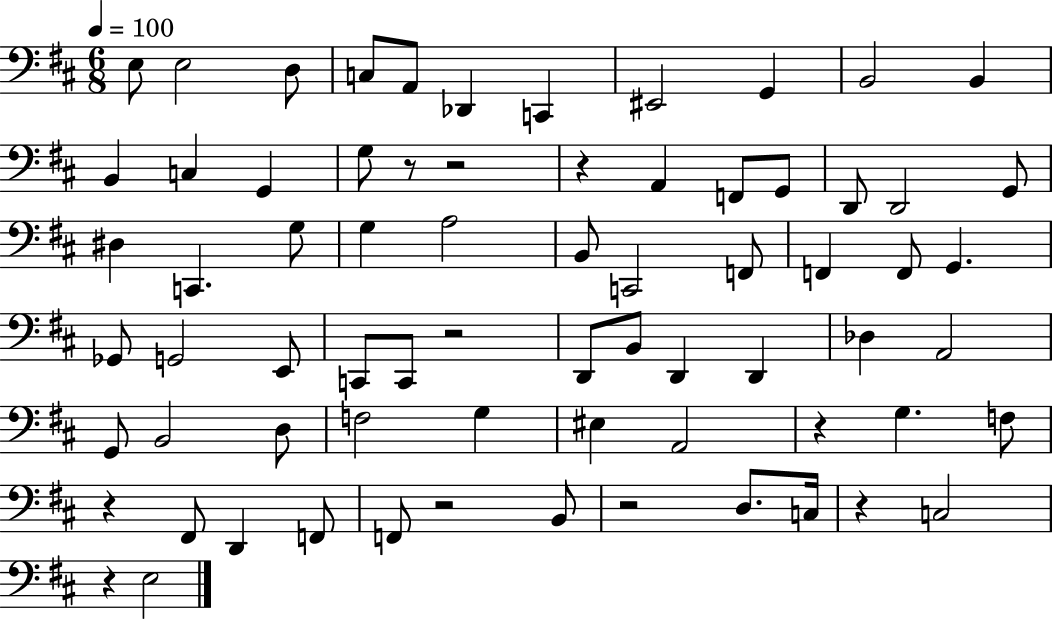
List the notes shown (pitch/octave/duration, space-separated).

E3/e E3/h D3/e C3/e A2/e Db2/q C2/q E#2/h G2/q B2/h B2/q B2/q C3/q G2/q G3/e R/e R/h R/q A2/q F2/e G2/e D2/e D2/h G2/e D#3/q C2/q. G3/e G3/q A3/h B2/e C2/h F2/e F2/q F2/e G2/q. Gb2/e G2/h E2/e C2/e C2/e R/h D2/e B2/e D2/q D2/q Db3/q A2/h G2/e B2/h D3/e F3/h G3/q E#3/q A2/h R/q G3/q. F3/e R/q F#2/e D2/q F2/e F2/e R/h B2/e R/h D3/e. C3/s R/q C3/h R/q E3/h